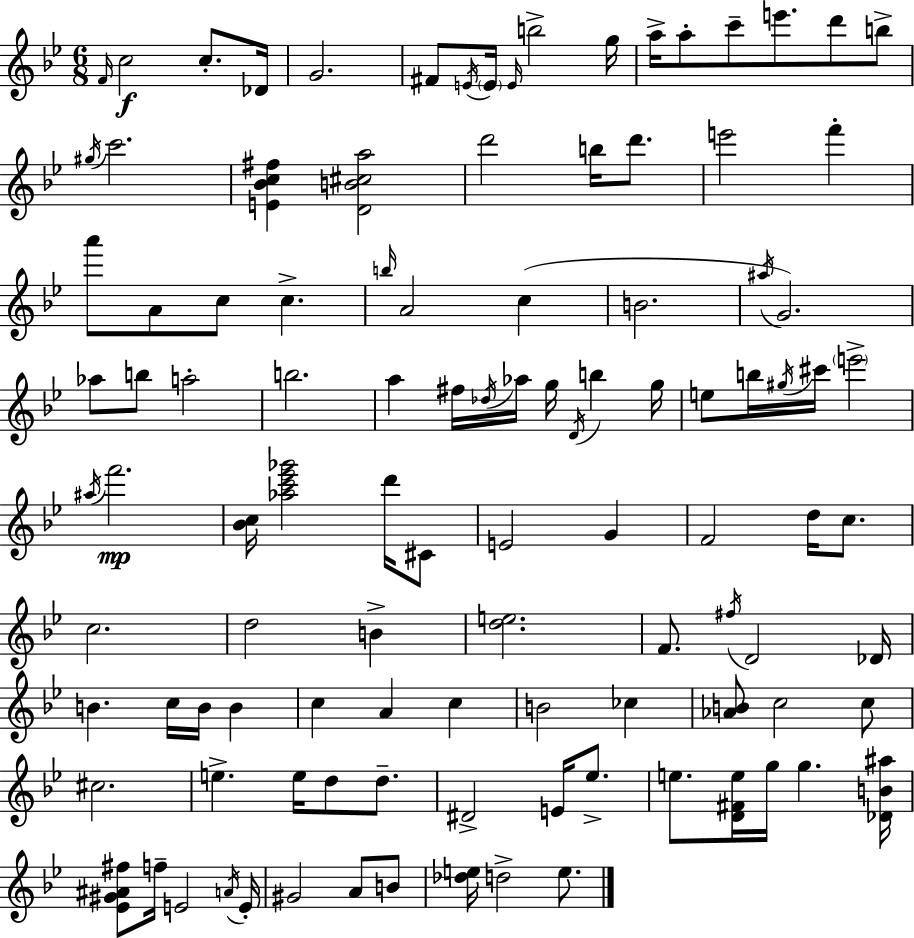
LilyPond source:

{
  \clef treble
  \numericTimeSignature
  \time 6/8
  \key g \minor
  \grace { f'16 }\f c''2 c''8.-. des'16 | g'2. | fis'8 \acciaccatura { e'16 } \parenthesize e'16 \grace { e'16 } b''2-> g''16 | a''16-> a''8-. c'''8-- e'''8. d'''8 b''8-> | \break \acciaccatura { gis''16 } c'''2. | <e' bes' c'' fis''>4 <d' b' cis'' a''>2 | d'''2 b''16 d'''8. | e'''2 f'''4-. | \break a'''8 a'8 c''8 c''4.-> | \grace { b''16 } a'2 c''4( | b'2. | \acciaccatura { ais''16 }) g'2. | \break aes''8 b''8 a''2-. | b''2. | a''4 fis''16 \acciaccatura { des''16 } aes''16 g''16 \acciaccatura { d'16 } b''4 g''16 | e''8 b''16 \acciaccatura { gis''16 } cis'''16 \parenthesize e'''2-> | \break \acciaccatura { ais''16 } f'''2.\mp | <bes' c''>16 <aes'' c''' ees''' ges'''>2 d'''16 cis'8 | e'2 g'4 | f'2 d''16 c''8. | \break c''2. | d''2 b'4-> | <d'' e''>2. | f'8. \acciaccatura { fis''16 } d'2 des'16 | \break b'4. c''16 b'16 b'4 | c''4 a'4 c''4 | b'2 ces''4 | <aes' b'>8 c''2 c''8 | \break cis''2. | e''4.-> e''16 d''8 d''8.-- | dis'2-> e'16 ees''8.-> | e''8. <d' fis' e''>16 g''16 g''4. <des' b' ais''>16 | \break <ees' gis' ais' fis''>8 f''16-- e'2 \acciaccatura { a'16 } e'16-. | gis'2 a'8 b'8 | <des'' e''>16 d''2-> e''8. | \bar "|."
}